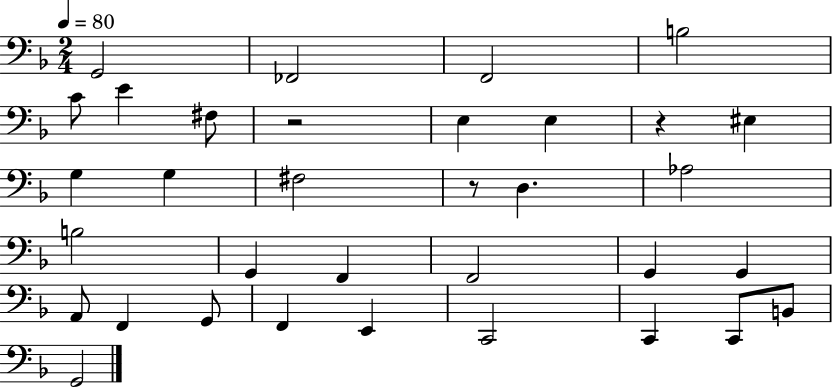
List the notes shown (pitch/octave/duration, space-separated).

G2/h Fb2/h F2/h B3/h C4/e E4/q F#3/e R/h E3/q E3/q R/q E#3/q G3/q G3/q F#3/h R/e D3/q. Ab3/h B3/h G2/q F2/q F2/h G2/q G2/q A2/e F2/q G2/e F2/q E2/q C2/h C2/q C2/e B2/e G2/h